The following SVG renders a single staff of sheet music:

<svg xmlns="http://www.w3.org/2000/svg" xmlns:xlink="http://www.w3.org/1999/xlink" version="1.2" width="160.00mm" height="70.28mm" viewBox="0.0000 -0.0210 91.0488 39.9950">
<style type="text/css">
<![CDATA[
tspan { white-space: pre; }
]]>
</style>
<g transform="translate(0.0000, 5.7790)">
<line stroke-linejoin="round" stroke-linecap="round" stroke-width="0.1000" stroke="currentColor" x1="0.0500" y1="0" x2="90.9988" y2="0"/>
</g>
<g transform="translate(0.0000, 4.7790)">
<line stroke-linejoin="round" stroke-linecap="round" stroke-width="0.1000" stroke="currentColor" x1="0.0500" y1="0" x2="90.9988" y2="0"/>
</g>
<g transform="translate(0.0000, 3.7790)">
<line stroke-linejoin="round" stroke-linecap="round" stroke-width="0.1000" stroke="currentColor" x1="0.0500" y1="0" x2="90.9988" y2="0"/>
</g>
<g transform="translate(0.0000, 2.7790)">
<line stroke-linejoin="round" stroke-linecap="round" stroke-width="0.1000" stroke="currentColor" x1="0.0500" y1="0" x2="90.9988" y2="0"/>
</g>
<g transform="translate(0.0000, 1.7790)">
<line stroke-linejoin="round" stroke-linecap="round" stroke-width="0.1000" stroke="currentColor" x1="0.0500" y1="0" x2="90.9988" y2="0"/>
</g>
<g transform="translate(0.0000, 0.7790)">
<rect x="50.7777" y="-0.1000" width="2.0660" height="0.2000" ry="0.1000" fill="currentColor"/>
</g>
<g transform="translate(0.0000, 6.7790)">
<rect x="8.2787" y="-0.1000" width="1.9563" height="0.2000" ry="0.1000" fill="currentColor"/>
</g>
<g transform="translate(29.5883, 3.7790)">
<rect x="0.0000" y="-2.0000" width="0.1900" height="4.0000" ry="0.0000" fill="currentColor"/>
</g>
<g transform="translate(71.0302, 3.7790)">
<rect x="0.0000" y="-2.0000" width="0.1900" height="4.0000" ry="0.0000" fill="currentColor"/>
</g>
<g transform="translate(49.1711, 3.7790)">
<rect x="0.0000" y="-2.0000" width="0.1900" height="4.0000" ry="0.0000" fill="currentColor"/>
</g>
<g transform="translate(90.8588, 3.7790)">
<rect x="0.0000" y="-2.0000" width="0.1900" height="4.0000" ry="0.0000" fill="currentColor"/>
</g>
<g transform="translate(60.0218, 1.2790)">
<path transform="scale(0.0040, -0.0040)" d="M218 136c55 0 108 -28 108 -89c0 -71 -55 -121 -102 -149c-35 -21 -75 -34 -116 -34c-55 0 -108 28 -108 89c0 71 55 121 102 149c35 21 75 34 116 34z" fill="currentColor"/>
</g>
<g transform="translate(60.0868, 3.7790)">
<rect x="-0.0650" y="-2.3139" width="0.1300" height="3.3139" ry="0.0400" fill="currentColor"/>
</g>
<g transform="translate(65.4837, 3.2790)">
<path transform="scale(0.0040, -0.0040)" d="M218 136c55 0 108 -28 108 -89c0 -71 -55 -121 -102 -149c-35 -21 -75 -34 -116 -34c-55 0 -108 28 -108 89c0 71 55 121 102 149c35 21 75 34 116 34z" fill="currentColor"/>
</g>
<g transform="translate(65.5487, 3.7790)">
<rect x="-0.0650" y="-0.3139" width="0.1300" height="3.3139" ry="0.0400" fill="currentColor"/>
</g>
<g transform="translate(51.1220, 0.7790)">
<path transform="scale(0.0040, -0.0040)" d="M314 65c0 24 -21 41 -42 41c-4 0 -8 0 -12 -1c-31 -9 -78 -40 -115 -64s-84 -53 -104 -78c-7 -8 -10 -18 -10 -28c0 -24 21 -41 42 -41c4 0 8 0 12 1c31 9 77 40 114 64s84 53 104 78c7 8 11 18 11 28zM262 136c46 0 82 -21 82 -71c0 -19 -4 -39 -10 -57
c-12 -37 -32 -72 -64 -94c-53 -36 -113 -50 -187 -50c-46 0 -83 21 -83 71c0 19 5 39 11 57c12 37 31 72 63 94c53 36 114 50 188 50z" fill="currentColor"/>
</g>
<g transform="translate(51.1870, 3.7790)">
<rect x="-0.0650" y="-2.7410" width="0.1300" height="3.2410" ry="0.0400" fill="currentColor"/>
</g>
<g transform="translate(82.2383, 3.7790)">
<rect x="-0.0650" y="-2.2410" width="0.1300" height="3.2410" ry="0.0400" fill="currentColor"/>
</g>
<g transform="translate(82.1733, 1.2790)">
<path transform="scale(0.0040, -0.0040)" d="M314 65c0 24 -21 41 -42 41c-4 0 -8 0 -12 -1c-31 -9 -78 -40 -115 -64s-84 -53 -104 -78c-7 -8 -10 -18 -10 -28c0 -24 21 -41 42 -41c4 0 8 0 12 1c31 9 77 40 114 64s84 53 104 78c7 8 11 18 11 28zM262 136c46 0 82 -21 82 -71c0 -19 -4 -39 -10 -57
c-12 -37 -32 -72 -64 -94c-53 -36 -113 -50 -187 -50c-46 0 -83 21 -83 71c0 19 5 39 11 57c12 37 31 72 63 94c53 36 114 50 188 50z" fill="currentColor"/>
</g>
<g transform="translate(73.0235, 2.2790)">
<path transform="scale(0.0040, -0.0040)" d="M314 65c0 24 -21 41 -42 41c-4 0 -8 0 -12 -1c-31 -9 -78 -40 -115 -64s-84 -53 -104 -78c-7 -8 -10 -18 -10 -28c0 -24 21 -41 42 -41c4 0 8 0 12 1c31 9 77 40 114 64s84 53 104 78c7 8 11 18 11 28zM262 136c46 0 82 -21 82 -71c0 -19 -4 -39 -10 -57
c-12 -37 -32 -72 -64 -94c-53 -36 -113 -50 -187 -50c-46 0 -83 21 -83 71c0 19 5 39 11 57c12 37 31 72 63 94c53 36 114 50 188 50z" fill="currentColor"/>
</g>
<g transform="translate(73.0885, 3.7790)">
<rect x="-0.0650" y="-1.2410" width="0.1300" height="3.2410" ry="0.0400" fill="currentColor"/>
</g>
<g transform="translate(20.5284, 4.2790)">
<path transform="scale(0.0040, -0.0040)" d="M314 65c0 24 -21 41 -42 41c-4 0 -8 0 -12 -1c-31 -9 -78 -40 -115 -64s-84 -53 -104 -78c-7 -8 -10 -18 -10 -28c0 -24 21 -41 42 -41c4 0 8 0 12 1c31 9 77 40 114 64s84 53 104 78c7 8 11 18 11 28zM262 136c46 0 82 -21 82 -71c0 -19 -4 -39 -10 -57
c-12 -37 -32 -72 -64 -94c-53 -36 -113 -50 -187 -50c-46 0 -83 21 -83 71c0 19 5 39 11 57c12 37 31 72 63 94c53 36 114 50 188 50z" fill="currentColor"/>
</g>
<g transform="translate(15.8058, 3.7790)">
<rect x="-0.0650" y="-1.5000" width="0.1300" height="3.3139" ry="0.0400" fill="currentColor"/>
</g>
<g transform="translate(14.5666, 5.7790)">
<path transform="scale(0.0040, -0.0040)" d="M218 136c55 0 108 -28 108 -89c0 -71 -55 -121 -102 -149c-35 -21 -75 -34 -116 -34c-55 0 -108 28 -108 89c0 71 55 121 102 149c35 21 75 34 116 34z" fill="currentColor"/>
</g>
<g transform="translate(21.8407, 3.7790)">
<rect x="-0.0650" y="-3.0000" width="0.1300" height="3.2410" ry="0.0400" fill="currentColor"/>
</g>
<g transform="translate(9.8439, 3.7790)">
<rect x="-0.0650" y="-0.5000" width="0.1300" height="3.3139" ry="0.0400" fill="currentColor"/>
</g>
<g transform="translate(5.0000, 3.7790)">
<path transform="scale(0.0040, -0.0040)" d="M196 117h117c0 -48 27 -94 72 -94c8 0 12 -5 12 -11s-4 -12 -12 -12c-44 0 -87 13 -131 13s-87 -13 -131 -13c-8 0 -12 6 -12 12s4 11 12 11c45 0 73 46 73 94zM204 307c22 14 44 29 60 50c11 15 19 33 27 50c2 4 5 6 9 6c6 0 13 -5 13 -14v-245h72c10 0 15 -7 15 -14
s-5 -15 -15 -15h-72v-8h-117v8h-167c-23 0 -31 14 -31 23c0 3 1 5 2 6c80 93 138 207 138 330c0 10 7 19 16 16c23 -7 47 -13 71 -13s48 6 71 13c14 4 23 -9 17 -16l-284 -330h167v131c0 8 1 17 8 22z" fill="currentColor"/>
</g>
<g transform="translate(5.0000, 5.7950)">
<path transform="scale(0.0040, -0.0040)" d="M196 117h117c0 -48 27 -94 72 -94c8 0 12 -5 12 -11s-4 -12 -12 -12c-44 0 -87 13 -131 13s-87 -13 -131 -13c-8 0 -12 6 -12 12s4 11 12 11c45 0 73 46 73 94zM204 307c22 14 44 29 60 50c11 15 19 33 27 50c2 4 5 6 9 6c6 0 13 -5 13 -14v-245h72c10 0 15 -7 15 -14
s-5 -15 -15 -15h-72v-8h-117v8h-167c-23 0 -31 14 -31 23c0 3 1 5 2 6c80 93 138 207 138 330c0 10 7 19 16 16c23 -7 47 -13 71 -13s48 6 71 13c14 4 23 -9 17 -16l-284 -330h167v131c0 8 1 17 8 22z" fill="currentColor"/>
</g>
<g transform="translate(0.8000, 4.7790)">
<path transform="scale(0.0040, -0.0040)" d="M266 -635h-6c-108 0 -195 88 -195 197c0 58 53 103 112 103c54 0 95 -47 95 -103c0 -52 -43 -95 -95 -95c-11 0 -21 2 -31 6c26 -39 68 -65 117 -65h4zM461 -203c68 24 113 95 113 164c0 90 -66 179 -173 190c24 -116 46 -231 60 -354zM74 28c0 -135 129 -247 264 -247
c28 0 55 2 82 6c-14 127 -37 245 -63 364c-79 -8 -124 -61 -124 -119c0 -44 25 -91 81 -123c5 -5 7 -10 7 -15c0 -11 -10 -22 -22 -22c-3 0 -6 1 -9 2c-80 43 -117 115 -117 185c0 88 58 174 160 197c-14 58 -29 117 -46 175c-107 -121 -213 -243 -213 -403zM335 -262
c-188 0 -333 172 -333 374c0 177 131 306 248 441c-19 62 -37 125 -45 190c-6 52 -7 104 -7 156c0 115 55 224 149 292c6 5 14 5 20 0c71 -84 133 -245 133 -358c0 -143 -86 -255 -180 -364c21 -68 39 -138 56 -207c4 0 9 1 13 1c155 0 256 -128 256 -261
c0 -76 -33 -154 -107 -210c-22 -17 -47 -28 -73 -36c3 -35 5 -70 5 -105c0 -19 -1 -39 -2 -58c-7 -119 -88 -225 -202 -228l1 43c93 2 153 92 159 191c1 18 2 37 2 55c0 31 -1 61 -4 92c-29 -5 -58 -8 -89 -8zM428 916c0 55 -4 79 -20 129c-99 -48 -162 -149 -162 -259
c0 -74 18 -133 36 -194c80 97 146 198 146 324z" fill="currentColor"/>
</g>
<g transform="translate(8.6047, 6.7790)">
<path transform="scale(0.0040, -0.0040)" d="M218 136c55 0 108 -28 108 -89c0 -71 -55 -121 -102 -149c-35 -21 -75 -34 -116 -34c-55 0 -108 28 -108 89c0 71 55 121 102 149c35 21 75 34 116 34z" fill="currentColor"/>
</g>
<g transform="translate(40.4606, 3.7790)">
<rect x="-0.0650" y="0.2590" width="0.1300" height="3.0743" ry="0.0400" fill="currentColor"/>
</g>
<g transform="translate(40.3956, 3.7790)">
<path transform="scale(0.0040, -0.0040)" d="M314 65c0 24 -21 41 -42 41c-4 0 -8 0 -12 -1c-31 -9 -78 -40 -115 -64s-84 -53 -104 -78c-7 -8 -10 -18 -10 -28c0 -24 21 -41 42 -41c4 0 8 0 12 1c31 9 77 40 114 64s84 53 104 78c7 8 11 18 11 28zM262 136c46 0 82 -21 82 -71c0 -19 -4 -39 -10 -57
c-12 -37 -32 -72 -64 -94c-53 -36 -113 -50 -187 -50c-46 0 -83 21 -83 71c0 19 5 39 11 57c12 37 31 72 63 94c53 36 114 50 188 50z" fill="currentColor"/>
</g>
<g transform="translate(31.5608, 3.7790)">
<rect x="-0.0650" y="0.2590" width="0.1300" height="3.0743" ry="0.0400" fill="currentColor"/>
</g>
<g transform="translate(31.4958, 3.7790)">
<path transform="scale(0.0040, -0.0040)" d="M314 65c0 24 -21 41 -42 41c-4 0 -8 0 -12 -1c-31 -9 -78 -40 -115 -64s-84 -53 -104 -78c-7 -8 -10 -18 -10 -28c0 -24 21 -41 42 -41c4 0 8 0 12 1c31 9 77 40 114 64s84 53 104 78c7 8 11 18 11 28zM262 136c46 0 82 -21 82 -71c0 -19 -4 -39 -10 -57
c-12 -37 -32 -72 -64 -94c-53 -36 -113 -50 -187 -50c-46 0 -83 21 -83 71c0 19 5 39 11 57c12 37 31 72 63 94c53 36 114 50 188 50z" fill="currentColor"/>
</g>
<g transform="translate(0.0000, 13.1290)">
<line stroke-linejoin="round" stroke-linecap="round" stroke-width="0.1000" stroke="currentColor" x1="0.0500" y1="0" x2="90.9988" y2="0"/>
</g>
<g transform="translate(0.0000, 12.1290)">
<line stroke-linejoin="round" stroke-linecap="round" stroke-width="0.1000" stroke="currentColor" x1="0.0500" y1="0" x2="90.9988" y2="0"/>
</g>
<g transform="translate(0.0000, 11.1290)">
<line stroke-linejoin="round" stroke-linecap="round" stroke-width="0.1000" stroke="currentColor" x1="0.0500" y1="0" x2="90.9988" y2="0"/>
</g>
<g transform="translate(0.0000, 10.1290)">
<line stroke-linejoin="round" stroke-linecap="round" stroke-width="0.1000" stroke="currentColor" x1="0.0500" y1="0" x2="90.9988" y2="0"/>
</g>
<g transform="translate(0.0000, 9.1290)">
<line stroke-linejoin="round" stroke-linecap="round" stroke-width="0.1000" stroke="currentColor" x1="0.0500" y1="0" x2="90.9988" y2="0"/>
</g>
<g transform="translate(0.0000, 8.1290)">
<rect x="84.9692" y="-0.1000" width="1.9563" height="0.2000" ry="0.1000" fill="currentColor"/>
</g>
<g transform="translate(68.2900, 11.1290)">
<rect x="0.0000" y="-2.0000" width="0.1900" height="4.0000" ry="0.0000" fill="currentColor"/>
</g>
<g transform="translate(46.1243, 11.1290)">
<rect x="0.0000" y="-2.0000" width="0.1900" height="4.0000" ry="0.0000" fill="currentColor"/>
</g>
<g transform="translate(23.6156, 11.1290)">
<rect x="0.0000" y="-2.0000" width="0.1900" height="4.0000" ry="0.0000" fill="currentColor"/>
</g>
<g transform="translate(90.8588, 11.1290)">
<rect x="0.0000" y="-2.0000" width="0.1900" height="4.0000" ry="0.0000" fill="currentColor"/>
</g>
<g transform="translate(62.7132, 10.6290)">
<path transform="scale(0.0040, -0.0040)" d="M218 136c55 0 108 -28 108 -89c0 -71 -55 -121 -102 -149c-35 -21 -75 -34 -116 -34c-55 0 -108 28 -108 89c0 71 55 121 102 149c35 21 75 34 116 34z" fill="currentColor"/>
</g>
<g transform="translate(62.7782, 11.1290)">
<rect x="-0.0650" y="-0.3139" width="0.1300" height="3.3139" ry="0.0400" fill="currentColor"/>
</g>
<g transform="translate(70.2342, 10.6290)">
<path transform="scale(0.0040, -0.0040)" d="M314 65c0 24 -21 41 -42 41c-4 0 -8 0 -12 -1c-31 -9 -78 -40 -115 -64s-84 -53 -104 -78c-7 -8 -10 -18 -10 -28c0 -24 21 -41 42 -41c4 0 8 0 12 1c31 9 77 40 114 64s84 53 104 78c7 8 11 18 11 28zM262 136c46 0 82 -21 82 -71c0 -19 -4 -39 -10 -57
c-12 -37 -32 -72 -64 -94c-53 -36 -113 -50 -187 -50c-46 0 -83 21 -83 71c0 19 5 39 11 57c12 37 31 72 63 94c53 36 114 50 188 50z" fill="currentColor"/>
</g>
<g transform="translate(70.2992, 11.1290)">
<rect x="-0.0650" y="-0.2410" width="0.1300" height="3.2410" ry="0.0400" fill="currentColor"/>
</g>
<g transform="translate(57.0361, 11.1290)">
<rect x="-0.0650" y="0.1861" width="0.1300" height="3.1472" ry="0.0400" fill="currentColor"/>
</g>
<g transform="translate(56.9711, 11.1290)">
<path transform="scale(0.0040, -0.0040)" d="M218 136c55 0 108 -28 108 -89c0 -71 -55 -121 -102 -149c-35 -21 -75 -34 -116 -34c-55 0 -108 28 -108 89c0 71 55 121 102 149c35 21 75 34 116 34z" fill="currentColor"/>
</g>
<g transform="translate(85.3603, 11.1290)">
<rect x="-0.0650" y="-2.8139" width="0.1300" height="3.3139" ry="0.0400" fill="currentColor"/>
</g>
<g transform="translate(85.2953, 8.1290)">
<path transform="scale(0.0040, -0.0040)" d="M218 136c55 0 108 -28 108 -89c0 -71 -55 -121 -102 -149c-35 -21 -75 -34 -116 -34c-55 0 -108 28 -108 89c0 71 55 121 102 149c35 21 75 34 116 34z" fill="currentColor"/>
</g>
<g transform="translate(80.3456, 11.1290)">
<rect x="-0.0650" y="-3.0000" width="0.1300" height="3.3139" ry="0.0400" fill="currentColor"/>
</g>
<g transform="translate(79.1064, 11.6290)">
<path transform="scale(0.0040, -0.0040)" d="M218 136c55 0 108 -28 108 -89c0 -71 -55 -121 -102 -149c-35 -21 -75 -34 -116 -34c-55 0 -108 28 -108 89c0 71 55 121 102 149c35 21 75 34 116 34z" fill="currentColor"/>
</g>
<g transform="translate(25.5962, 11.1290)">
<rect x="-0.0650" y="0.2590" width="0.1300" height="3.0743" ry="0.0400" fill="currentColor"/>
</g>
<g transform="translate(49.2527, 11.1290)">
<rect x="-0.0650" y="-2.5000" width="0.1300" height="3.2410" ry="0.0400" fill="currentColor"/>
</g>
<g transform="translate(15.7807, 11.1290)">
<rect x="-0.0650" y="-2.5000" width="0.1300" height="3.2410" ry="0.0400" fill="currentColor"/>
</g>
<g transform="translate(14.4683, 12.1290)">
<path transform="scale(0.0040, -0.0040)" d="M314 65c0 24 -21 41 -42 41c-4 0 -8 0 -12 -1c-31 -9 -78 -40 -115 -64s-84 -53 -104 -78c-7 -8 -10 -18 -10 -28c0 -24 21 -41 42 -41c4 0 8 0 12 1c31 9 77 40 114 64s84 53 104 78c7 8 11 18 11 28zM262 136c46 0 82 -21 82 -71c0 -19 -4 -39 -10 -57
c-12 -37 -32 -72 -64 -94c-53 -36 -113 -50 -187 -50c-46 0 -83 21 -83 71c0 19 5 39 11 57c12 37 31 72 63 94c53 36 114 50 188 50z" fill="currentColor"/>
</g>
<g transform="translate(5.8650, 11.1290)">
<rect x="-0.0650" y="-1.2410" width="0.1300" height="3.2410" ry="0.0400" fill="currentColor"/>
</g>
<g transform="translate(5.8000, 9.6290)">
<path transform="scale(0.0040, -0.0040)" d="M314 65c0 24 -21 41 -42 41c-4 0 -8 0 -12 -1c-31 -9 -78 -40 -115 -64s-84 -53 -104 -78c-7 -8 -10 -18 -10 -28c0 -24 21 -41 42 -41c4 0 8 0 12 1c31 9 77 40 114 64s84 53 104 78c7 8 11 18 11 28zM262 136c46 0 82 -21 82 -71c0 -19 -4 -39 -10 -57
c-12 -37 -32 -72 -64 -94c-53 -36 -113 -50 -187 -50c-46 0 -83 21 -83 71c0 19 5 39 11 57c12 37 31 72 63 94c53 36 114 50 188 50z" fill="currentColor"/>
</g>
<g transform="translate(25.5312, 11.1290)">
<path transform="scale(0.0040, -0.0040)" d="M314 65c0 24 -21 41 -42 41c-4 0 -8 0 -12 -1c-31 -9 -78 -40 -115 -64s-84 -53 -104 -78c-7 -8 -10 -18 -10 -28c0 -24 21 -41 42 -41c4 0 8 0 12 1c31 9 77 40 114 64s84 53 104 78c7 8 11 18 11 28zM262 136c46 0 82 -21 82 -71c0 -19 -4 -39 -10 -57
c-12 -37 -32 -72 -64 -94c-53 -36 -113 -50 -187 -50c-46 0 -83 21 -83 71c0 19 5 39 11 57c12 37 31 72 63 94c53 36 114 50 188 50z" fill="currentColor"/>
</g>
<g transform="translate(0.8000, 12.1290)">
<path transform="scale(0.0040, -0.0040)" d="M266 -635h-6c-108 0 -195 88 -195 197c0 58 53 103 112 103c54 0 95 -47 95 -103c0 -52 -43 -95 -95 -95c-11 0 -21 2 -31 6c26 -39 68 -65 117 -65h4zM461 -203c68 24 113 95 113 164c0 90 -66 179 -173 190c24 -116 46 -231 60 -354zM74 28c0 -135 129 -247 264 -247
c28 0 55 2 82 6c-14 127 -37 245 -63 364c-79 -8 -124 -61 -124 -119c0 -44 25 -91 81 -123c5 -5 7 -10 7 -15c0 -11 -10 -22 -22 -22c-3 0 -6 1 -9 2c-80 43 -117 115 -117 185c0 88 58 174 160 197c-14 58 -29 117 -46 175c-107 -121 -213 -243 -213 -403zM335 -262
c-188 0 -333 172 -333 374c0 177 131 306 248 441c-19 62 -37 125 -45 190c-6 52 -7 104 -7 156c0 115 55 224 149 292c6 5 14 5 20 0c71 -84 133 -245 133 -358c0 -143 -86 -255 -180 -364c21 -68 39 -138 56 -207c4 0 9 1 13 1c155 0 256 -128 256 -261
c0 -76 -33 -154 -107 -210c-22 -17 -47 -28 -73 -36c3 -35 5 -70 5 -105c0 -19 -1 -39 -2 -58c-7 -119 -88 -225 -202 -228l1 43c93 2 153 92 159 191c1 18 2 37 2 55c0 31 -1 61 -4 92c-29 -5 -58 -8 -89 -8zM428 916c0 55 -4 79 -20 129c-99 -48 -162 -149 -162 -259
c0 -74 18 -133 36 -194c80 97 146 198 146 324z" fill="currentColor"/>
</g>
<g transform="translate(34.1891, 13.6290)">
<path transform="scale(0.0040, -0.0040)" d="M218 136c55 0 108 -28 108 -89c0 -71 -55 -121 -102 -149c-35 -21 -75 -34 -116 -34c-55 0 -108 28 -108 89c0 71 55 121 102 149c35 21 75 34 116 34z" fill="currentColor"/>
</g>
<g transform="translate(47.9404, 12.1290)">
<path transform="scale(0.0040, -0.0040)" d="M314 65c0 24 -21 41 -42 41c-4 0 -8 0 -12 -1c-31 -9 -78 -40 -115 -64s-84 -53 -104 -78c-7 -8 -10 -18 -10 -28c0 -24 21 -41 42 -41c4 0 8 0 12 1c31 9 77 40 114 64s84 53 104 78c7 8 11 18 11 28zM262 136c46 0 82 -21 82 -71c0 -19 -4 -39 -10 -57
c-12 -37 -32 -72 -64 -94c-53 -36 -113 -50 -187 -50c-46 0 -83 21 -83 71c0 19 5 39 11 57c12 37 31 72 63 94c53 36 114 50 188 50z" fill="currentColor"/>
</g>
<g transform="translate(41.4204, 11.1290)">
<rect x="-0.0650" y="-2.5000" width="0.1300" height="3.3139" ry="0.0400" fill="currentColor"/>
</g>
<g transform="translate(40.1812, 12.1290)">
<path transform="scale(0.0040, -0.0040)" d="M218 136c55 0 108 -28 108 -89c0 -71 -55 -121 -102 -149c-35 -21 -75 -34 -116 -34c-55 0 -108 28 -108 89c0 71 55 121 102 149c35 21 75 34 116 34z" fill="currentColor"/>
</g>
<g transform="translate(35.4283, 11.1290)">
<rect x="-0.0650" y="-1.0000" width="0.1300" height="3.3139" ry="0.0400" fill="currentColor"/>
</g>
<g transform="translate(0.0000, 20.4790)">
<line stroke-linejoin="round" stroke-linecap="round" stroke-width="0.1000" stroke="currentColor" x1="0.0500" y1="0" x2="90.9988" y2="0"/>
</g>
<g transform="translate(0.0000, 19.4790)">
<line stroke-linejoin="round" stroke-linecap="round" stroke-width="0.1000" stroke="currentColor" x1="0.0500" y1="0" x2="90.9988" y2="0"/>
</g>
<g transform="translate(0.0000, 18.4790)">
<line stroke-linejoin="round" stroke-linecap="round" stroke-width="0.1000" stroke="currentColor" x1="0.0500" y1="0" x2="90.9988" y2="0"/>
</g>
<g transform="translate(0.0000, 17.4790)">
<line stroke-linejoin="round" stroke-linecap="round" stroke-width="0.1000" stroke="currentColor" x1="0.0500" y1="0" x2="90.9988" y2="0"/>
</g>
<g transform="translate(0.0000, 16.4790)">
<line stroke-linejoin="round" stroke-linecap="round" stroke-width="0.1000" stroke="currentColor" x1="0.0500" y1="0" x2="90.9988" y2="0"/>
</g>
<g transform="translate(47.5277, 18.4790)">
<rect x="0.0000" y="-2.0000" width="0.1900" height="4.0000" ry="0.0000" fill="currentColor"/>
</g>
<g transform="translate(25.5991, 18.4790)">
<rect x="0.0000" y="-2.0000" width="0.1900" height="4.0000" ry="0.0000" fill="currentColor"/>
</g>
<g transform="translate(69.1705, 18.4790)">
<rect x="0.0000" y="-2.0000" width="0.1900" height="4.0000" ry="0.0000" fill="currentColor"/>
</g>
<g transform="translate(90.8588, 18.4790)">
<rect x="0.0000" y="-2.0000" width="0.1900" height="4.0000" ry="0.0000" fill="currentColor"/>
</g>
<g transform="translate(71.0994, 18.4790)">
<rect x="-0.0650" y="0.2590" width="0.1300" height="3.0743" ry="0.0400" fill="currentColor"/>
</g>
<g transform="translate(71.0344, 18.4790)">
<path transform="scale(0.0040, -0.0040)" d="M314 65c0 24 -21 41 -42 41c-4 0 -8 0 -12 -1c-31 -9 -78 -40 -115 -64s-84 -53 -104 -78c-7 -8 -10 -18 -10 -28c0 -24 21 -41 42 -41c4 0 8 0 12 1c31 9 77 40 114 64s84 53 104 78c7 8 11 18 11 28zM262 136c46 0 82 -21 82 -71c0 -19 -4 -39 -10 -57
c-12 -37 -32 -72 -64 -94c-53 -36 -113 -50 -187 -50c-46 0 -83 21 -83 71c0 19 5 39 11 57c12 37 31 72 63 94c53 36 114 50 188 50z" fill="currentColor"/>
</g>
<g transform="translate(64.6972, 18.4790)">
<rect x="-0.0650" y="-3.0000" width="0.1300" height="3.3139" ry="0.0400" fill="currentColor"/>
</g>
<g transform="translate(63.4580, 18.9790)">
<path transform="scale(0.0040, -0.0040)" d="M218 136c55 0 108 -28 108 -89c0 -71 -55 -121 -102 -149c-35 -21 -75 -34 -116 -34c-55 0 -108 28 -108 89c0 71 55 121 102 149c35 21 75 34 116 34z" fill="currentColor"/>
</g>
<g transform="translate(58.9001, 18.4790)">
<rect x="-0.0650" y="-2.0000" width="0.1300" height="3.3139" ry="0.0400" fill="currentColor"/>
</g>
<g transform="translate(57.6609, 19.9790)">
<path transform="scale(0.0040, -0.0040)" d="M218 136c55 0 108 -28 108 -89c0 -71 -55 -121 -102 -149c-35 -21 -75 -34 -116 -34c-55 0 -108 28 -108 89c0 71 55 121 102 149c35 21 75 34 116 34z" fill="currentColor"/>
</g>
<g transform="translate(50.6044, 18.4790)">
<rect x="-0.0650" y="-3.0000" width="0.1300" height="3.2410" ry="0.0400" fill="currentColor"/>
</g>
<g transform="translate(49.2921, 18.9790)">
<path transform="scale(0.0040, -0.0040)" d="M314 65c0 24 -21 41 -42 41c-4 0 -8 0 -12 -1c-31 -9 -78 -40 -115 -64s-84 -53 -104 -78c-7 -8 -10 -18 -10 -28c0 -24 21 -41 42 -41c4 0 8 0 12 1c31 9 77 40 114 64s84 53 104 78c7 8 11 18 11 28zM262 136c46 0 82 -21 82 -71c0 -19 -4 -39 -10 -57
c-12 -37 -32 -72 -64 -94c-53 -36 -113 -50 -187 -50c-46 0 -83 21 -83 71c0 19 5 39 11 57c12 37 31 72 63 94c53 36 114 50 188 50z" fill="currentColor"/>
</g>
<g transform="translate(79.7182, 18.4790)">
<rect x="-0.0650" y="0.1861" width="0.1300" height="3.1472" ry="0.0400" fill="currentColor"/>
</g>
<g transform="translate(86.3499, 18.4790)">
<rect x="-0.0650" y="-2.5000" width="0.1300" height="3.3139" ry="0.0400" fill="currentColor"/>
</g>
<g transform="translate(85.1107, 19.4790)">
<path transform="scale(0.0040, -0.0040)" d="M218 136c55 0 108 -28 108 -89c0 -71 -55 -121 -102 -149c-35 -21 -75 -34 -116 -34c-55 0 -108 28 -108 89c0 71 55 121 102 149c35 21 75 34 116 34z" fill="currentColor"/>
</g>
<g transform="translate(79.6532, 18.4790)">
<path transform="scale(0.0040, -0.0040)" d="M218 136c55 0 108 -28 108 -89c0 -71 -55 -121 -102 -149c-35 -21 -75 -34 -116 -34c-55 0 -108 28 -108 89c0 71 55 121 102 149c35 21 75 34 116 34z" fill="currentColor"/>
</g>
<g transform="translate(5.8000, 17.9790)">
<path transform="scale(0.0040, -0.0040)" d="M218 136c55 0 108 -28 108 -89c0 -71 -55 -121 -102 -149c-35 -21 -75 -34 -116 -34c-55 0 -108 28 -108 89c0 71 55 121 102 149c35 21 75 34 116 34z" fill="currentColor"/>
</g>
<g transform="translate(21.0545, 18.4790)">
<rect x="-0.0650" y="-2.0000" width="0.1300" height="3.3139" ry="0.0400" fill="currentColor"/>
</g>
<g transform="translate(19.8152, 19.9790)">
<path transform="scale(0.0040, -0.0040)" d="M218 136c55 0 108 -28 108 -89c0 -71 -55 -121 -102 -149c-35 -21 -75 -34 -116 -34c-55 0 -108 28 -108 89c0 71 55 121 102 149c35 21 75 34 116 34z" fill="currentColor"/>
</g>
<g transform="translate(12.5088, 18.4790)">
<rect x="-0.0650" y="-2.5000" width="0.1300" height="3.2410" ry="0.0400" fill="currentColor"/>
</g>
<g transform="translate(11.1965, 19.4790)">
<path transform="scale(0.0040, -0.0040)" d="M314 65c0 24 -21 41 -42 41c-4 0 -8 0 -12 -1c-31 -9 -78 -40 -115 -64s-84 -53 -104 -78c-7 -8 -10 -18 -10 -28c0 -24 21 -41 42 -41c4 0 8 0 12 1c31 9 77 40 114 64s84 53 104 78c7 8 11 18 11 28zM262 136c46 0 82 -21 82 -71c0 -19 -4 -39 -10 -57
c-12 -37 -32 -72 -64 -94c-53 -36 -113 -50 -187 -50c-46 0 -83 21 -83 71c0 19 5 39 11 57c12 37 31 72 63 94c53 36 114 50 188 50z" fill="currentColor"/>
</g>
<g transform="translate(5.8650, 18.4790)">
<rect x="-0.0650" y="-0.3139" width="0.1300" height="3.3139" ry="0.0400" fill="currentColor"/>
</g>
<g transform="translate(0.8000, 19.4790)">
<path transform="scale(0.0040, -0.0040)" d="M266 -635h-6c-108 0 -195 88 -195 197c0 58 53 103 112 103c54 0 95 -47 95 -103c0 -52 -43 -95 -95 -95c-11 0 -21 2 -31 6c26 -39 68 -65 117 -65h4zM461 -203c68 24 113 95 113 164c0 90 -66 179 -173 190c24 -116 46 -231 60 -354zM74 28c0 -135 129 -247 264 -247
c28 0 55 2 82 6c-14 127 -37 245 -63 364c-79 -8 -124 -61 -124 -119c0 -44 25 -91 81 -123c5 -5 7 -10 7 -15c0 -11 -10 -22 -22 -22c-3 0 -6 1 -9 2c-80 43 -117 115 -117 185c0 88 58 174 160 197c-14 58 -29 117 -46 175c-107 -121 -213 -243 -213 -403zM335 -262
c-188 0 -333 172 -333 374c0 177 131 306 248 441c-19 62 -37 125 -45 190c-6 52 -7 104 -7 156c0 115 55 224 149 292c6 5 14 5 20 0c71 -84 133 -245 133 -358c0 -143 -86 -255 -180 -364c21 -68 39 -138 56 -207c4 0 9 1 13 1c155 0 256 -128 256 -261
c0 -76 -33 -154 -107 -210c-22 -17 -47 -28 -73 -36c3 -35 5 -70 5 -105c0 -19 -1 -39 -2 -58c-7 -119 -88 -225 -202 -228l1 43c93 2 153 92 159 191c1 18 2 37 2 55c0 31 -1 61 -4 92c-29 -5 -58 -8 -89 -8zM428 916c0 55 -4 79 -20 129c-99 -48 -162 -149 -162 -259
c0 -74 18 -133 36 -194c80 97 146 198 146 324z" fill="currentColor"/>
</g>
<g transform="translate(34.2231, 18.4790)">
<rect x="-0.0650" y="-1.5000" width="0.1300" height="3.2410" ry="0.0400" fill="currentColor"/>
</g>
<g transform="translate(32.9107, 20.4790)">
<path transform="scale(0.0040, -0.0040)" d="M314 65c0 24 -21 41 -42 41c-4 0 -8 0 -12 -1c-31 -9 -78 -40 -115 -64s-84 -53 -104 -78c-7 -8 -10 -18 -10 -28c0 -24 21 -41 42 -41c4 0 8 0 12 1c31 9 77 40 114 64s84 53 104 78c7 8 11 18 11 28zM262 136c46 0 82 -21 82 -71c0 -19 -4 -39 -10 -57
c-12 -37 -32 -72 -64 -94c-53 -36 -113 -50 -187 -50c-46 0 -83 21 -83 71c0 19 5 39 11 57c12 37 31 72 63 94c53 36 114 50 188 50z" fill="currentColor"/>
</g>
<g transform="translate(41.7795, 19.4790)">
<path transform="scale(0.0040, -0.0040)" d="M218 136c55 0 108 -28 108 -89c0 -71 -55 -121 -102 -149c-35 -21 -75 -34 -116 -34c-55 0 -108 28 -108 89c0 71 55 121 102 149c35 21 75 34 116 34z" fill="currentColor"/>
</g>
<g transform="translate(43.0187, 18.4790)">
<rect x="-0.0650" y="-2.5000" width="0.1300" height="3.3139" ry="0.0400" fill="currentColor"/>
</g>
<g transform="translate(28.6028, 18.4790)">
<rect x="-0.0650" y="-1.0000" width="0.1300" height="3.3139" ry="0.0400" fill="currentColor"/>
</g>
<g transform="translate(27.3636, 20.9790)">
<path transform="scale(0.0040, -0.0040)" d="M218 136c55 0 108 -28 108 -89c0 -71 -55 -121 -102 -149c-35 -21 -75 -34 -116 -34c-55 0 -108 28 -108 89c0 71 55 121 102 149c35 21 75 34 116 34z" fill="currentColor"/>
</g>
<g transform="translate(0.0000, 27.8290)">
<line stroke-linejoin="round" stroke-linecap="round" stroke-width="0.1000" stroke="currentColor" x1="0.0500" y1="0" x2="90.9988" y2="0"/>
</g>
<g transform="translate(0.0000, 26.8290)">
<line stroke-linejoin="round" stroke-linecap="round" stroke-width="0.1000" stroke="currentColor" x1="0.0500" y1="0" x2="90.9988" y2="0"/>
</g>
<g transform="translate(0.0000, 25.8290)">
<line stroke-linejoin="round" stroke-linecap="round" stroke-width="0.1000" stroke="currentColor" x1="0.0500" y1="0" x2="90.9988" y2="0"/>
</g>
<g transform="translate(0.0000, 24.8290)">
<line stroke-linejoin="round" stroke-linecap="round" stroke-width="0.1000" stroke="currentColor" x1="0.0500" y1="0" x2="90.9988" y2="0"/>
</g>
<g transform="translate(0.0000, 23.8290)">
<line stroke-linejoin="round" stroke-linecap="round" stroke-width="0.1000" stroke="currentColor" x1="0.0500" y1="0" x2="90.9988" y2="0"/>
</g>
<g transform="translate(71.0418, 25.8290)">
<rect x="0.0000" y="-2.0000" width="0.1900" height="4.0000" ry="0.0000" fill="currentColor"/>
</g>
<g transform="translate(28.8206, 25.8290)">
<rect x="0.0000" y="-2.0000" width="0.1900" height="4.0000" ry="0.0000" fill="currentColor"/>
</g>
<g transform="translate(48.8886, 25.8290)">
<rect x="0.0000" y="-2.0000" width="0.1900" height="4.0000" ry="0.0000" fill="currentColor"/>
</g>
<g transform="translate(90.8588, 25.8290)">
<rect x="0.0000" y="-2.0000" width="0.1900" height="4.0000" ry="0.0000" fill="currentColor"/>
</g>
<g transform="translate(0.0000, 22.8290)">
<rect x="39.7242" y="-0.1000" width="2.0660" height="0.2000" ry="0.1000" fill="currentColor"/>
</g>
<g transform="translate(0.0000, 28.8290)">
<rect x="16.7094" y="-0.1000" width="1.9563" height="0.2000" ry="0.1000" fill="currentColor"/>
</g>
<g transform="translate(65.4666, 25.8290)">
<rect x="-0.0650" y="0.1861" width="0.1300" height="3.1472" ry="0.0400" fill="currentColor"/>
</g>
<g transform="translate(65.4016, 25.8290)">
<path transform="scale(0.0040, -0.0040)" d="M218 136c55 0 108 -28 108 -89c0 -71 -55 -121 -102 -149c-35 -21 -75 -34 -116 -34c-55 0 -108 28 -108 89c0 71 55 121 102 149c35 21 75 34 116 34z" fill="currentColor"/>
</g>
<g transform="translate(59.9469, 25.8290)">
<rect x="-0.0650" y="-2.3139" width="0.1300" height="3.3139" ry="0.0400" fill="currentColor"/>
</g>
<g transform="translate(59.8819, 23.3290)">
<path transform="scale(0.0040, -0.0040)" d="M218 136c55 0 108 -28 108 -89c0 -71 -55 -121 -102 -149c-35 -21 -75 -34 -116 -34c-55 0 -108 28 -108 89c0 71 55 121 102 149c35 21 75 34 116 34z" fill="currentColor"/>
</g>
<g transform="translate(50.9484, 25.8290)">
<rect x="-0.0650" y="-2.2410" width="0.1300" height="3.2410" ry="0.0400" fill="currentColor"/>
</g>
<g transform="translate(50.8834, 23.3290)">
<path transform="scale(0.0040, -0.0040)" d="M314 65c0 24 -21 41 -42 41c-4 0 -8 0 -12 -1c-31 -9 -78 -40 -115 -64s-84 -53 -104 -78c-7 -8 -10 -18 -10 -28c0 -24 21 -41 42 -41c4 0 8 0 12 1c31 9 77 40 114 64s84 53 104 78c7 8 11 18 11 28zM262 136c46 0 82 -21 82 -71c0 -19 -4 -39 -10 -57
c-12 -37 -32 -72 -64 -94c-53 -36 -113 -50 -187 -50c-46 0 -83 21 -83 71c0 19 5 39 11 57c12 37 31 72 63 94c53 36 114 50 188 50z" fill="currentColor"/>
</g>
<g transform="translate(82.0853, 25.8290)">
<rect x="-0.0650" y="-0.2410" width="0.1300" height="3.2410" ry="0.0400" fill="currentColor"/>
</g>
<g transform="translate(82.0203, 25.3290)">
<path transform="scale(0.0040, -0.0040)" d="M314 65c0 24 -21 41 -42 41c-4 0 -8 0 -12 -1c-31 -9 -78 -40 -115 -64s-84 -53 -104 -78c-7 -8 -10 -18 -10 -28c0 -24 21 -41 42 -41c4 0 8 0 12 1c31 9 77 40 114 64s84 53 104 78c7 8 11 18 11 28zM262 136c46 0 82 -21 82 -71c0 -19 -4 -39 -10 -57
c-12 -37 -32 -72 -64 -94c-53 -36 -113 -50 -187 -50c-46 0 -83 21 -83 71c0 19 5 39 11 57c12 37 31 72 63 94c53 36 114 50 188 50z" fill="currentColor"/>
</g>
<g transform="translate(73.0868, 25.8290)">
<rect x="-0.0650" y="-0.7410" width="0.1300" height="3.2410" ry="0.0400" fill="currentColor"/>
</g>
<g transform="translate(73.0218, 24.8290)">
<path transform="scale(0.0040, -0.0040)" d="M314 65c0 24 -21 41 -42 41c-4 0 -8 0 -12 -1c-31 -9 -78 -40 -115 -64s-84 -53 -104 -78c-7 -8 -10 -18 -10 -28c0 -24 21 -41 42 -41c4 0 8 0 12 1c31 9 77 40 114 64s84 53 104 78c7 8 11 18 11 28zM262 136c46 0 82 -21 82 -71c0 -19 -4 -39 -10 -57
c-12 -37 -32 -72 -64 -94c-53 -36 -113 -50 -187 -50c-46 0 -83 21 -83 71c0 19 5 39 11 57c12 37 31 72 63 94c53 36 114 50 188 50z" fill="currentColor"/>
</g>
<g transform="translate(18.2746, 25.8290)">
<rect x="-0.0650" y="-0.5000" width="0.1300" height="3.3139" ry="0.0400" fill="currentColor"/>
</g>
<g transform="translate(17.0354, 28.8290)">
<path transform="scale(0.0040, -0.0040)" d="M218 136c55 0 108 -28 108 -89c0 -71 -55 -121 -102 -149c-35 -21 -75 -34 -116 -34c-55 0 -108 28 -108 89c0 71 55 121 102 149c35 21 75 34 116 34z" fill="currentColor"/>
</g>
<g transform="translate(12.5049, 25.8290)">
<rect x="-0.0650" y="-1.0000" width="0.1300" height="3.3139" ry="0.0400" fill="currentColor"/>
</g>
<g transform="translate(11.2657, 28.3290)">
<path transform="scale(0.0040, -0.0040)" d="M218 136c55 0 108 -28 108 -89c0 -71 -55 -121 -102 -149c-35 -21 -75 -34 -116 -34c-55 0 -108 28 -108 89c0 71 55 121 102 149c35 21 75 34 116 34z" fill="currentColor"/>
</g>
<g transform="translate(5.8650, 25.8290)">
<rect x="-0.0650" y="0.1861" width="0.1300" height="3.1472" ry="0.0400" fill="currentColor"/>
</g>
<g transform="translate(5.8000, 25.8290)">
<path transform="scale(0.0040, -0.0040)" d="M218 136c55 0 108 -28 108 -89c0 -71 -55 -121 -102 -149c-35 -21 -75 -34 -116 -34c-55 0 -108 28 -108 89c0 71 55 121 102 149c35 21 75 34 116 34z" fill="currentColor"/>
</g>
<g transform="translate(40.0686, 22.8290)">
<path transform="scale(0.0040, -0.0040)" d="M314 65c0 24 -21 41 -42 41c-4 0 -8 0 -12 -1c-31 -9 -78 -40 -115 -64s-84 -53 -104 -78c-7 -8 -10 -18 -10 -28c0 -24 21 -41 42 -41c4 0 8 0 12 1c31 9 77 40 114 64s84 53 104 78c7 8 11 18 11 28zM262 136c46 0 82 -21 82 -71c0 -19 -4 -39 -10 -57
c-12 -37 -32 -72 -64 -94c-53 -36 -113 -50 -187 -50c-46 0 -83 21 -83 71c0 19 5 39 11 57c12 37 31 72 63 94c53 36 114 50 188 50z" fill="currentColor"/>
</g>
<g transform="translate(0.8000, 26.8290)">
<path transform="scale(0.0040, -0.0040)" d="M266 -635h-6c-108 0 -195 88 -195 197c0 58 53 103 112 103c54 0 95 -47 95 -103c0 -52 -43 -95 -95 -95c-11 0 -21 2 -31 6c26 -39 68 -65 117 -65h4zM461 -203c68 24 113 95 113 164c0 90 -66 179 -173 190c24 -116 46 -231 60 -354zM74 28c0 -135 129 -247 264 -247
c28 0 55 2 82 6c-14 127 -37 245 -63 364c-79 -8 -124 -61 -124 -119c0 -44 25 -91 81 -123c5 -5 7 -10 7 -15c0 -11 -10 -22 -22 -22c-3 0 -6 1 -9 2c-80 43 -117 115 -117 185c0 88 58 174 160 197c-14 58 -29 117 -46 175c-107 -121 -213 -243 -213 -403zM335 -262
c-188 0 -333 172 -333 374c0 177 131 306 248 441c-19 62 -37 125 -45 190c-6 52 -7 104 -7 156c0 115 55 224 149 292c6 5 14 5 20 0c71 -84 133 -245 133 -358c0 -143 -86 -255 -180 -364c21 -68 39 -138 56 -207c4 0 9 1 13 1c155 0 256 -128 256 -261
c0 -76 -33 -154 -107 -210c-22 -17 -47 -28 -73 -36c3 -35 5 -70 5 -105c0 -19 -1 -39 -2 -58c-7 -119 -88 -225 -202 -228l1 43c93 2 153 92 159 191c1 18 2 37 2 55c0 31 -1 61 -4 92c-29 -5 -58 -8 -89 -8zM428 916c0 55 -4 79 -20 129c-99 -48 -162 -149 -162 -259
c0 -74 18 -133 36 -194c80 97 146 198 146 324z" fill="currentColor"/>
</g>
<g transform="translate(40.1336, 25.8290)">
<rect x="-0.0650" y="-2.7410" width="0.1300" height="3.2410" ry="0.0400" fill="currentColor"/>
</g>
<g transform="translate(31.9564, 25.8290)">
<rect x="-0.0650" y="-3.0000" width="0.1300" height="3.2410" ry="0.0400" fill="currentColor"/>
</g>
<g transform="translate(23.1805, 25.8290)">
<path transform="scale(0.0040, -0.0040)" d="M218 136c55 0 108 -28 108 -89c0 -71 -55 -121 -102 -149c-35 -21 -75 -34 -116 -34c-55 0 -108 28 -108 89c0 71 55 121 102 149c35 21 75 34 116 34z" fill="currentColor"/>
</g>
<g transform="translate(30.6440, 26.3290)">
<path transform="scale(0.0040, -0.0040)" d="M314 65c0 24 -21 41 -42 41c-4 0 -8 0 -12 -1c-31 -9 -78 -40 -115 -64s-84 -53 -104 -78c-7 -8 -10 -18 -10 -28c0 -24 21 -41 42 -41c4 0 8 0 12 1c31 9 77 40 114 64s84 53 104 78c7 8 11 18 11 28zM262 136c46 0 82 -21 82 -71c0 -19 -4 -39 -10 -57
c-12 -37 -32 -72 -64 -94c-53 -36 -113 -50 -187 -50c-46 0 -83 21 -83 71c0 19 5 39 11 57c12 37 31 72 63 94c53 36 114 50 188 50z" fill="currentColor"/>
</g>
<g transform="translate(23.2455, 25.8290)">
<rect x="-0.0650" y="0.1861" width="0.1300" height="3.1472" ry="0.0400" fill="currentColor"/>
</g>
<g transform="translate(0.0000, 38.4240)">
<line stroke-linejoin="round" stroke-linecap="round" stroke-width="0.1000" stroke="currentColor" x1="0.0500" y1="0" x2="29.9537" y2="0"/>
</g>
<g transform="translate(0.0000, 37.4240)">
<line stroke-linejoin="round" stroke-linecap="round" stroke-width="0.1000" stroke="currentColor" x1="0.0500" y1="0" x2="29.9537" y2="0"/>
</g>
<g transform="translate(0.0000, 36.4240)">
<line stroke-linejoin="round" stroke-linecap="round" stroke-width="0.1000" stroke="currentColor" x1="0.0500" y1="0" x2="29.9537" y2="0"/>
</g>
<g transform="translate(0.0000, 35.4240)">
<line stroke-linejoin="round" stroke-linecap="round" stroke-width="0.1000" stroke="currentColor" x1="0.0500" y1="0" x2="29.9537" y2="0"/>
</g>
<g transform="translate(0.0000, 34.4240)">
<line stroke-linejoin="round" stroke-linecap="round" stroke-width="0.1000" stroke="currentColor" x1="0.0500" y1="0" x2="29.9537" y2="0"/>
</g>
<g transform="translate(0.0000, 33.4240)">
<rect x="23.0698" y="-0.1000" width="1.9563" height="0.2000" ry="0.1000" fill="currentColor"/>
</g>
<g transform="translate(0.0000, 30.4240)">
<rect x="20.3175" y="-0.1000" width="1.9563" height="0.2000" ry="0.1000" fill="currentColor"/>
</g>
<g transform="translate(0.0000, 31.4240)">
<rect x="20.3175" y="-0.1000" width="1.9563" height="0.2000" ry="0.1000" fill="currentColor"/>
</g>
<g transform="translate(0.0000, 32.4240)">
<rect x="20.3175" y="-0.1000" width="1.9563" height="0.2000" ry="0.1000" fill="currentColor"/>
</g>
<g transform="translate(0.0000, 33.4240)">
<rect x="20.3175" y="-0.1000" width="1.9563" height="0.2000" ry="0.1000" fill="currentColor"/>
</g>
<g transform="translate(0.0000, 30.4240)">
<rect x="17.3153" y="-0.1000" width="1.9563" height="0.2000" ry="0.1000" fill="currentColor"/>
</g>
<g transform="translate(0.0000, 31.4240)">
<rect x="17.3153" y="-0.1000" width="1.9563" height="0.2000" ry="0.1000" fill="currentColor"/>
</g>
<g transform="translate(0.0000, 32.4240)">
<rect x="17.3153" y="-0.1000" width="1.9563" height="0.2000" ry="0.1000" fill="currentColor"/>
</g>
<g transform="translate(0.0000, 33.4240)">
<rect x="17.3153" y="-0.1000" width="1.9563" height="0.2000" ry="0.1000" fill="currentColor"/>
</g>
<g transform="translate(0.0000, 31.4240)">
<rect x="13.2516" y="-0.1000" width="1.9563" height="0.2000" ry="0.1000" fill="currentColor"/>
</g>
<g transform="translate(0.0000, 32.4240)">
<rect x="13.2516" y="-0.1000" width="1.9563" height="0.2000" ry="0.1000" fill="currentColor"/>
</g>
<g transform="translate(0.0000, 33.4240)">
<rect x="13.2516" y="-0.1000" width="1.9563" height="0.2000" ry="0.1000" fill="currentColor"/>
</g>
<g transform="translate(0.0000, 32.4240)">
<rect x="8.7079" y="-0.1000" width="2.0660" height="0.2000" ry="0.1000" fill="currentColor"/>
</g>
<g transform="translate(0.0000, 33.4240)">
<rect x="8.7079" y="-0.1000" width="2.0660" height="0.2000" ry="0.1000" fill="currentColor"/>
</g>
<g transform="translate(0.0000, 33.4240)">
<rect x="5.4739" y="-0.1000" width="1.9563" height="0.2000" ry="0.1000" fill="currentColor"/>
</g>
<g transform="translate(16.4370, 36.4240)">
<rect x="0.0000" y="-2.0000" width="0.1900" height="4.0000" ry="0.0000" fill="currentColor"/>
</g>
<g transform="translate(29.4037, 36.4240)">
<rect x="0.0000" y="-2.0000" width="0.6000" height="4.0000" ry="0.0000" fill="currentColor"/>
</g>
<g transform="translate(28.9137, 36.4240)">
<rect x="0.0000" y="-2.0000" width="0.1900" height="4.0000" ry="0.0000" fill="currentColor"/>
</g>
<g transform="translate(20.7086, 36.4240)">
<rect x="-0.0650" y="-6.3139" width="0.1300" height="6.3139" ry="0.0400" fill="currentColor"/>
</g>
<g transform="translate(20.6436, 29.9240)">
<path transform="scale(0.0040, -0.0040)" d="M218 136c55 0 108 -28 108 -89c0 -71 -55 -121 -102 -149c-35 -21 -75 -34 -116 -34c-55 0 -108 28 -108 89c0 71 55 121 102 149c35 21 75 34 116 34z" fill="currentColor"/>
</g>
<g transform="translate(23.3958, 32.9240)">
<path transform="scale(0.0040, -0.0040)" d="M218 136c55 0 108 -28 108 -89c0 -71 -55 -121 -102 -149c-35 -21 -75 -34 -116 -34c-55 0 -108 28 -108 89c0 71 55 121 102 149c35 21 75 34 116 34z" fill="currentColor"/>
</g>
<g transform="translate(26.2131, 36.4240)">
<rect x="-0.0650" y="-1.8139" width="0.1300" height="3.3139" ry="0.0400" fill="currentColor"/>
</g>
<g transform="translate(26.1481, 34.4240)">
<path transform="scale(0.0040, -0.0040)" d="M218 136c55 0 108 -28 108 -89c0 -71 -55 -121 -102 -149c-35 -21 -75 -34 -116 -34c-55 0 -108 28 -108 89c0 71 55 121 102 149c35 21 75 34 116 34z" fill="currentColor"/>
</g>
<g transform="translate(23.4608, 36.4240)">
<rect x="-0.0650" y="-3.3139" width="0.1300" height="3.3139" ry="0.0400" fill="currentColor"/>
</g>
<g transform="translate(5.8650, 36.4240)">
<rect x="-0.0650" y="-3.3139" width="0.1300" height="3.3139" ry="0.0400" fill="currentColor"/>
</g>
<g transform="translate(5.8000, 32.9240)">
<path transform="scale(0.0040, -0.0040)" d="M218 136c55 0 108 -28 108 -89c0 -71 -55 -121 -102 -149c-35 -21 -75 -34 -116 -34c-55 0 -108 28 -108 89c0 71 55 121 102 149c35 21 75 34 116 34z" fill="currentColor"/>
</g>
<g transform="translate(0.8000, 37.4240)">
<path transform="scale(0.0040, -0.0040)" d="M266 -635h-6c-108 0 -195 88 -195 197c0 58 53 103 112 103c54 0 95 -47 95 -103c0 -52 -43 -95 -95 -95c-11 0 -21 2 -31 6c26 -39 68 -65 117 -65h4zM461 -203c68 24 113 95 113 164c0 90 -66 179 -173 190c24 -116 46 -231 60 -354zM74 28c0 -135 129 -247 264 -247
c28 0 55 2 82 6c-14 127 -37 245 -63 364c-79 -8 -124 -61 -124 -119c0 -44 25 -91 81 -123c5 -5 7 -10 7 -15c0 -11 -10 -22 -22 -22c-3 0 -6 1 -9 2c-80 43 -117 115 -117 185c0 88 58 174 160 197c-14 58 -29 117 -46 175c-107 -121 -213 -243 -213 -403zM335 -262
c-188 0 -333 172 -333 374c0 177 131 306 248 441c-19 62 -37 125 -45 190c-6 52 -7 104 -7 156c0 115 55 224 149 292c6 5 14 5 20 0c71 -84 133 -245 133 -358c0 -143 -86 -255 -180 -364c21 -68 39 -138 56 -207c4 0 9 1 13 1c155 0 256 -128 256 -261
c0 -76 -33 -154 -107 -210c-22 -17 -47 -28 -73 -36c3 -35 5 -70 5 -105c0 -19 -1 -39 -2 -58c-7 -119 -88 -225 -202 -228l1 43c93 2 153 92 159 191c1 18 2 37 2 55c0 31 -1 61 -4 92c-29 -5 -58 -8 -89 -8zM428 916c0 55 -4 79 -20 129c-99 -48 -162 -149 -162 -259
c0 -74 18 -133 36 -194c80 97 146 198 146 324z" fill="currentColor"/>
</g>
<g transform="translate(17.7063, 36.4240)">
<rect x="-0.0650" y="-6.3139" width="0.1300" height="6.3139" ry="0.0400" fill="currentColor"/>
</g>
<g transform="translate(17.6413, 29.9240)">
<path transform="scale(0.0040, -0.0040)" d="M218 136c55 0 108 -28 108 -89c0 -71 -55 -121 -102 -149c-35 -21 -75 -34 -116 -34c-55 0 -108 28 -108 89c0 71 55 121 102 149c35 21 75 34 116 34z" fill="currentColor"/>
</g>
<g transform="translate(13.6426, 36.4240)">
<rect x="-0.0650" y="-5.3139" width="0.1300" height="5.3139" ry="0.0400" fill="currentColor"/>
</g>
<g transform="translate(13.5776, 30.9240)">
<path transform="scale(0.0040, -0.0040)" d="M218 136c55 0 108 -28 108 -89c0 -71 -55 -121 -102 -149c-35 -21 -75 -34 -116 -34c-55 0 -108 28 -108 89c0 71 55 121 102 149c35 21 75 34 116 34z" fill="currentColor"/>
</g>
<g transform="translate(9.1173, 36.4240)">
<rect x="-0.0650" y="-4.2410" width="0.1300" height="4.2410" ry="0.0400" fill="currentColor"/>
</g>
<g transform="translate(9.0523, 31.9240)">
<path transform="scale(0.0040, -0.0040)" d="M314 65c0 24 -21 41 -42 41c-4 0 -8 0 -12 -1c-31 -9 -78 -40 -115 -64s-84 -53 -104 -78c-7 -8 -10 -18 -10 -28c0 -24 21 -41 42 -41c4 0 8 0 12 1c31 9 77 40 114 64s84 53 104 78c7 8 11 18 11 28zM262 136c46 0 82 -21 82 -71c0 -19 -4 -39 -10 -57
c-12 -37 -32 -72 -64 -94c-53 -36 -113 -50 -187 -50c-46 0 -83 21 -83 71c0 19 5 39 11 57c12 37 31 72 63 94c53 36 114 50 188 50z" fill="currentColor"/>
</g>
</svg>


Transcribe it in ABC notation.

X:1
T:
M:4/4
L:1/8
K:C
C2 E2 A4 | B4 B4 | a4 g2 c2 | e4 g4 |
e4 G4 | B4 D2 G2 | G4 B2 c2 | c4 A2 a2 |
c2 G4 F2 | D2 E4 G2 | A4 F2 A2 | B4 B2 G2 |
B2 D2 C2 B2 | A4 a4 | g4 g2 B2 | d4 c4 |
b2 d'4 f'2 | a'2 a'2 b2 f2 |]